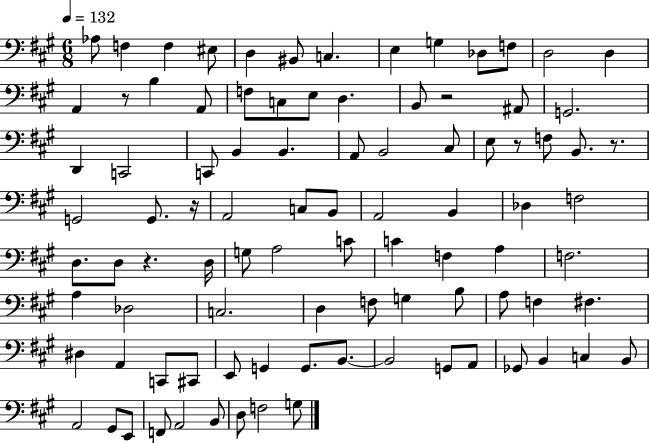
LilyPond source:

{
  \clef bass
  \numericTimeSignature
  \time 6/8
  \key a \major
  \tempo 4 = 132
  aes8 f4 f4 eis8 | d4 bis,8 c4. | e4 g4 des8 f8 | d2 d4 | \break a,4 r8 b4 a,8 | f8 c8 e8 d4. | b,8 r2 ais,8 | g,2. | \break d,4 c,2 | c,8 b,4 b,4. | a,8 b,2 cis8 | e8 r8 f8 b,8. r8. | \break g,2 g,8. r16 | a,2 c8 b,8 | a,2 b,4 | des4 f2 | \break d8. d8 r4. d16 | g8 a2 c'8 | c'4 f4 a4 | f2. | \break a4 des2 | c2. | d4 f8 g4 b8 | a8 f4 fis4. | \break dis4 a,4 c,8 cis,8 | e,8 g,4 g,8. b,8.~ | b,2 g,8 a,8 | ges,8 b,4 c4 b,8 | \break a,2 gis,8 e,8 | f,8 a,2 b,8 | d8 f2 g8 | \bar "|."
}